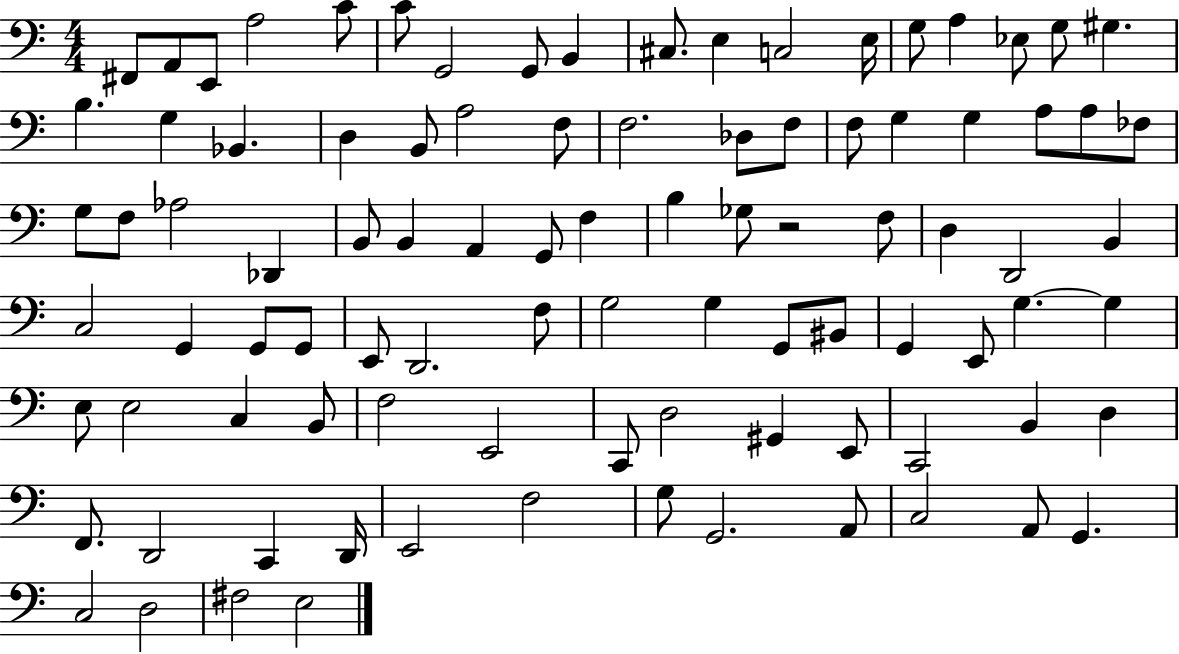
F#2/e A2/e E2/e A3/h C4/e C4/e G2/h G2/e B2/q C#3/e. E3/q C3/h E3/s G3/e A3/q Eb3/e G3/e G#3/q. B3/q. G3/q Bb2/q. D3/q B2/e A3/h F3/e F3/h. Db3/e F3/e F3/e G3/q G3/q A3/e A3/e Fb3/e G3/e F3/e Ab3/h Db2/q B2/e B2/q A2/q G2/e F3/q B3/q Gb3/e R/h F3/e D3/q D2/h B2/q C3/h G2/q G2/e G2/e E2/e D2/h. F3/e G3/h G3/q G2/e B#2/e G2/q E2/e G3/q. G3/q E3/e E3/h C3/q B2/e F3/h E2/h C2/e D3/h G#2/q E2/e C2/h B2/q D3/q F2/e. D2/h C2/q D2/s E2/h F3/h G3/e G2/h. A2/e C3/h A2/e G2/q. C3/h D3/h F#3/h E3/h